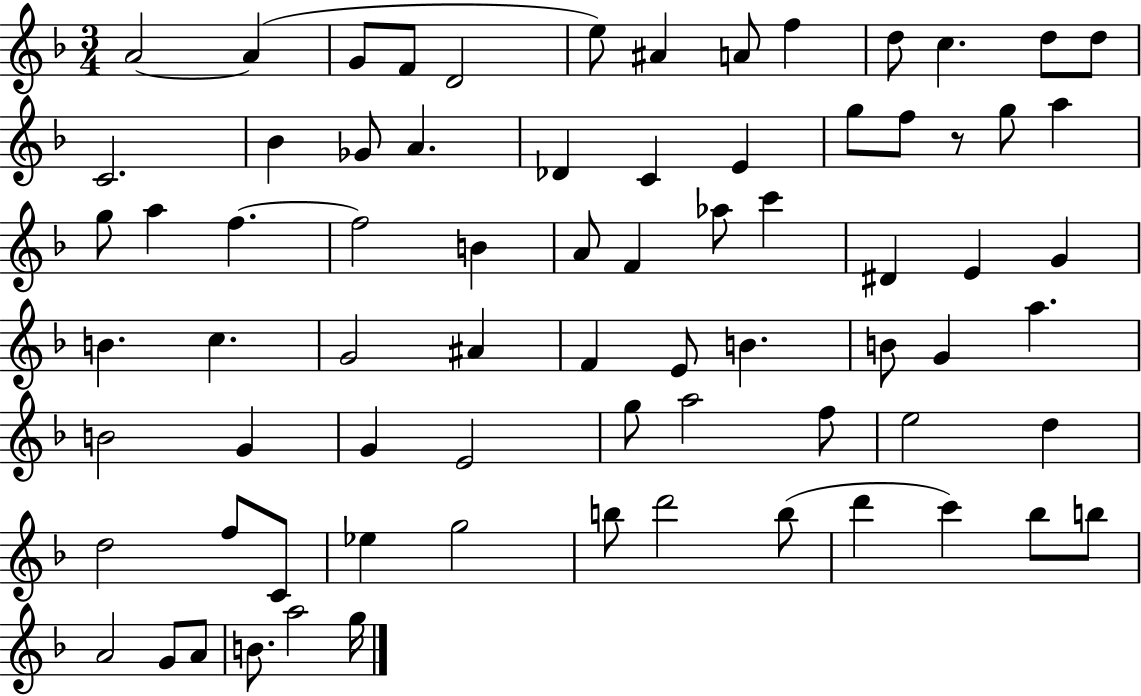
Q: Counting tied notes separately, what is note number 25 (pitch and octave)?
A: G5